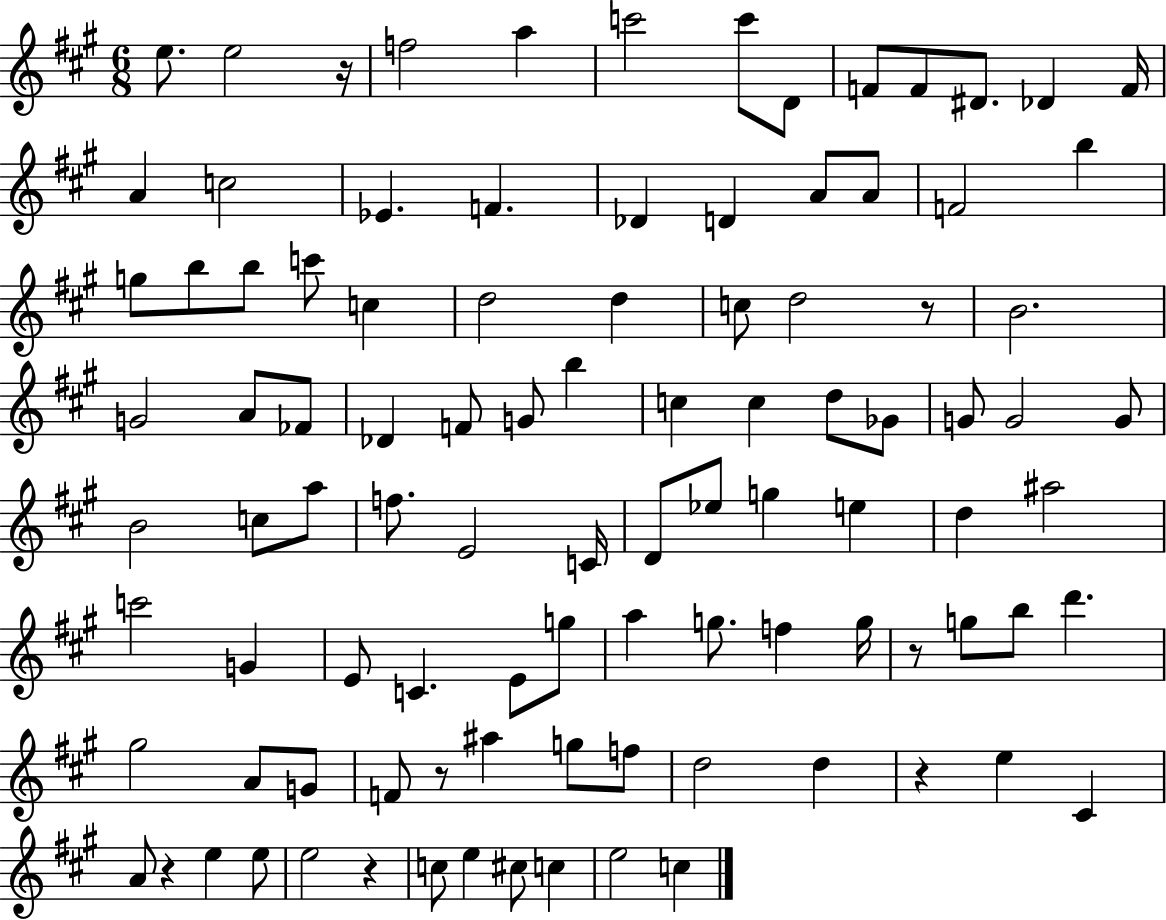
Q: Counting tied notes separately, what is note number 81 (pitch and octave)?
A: E5